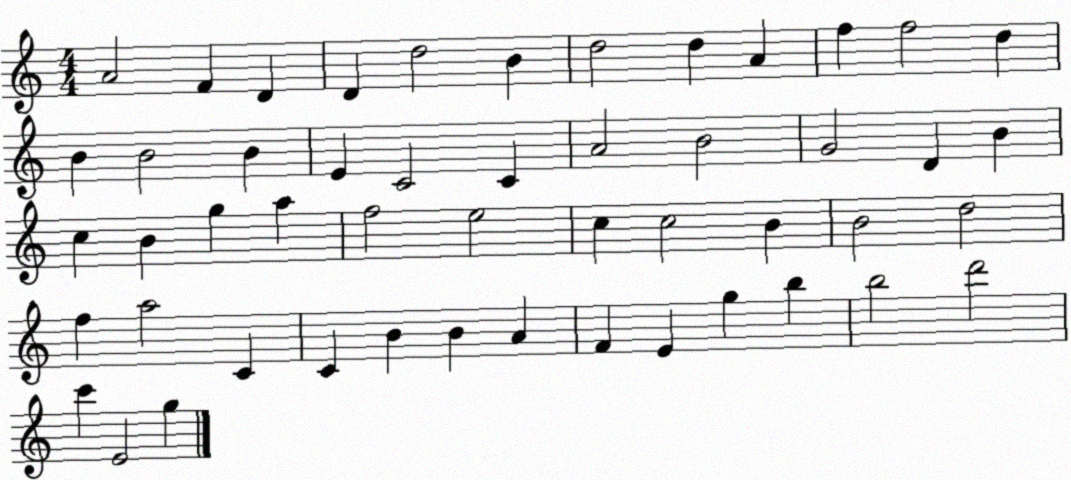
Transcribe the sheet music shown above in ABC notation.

X:1
T:
M:4/4
L:1/8
K:C
A4 F2 D2 | D2 d4 B2 | d4 d2 A2 | f2 f4 d2 |
B2 B4 B2 | E2 C4 C2 | A4 B4 | G4 D2 B2 |
c2 B2 g2 a2 | f4 e4 | c2 c4 B2 | B4 d4 |
f2 a4 C2 | C2 B2 B2 A2 | F2 E2 g2 b2 | b4 d'4 |
c'2 E4 g2 |]